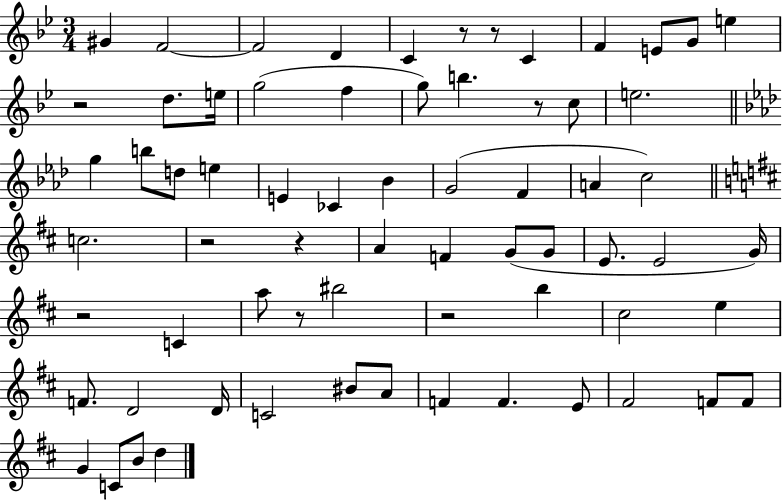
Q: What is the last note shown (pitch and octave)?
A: D5